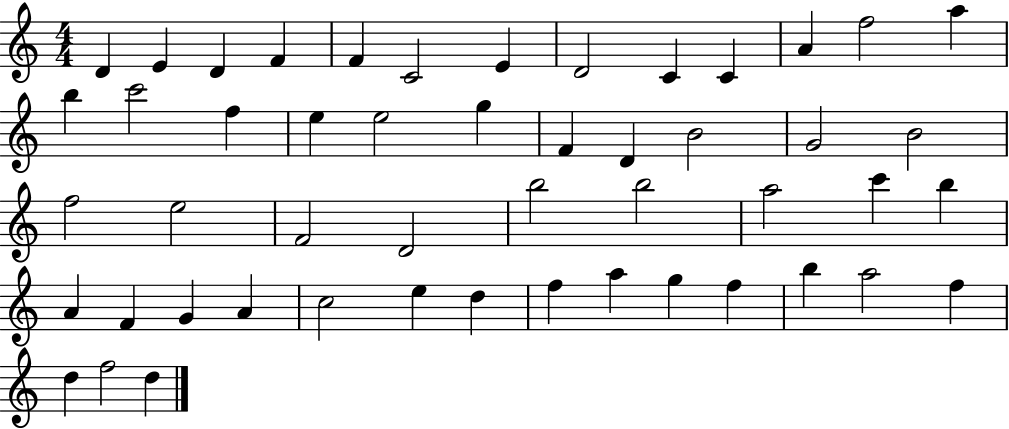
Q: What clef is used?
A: treble